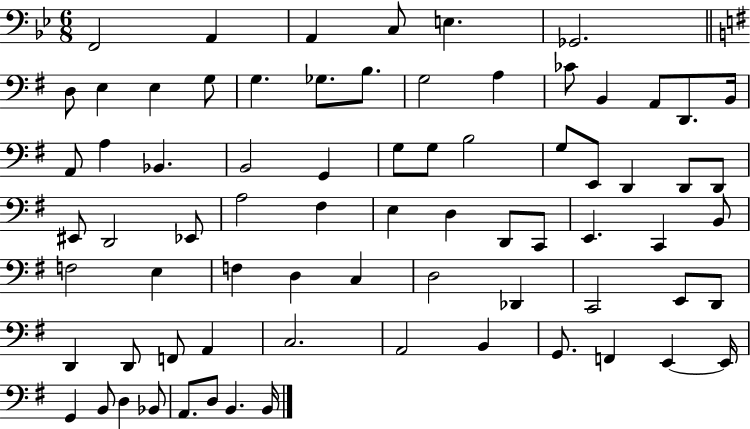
F2/h A2/q A2/q C3/e E3/q. Gb2/h. D3/e E3/q E3/q G3/e G3/q. Gb3/e. B3/e. G3/h A3/q Cb4/e B2/q A2/e D2/e. B2/s A2/e A3/q Bb2/q. B2/h G2/q G3/e G3/e B3/h G3/e E2/e D2/q D2/e D2/e E#2/e D2/h Eb2/e A3/h F#3/q E3/q D3/q D2/e C2/e E2/q. C2/q B2/e F3/h E3/q F3/q D3/q C3/q D3/h Db2/q C2/h E2/e D2/e D2/q D2/e F2/e A2/q C3/h. A2/h B2/q G2/e. F2/q E2/q E2/s G2/q B2/e D3/q Bb2/e A2/e. D3/e B2/q. B2/s